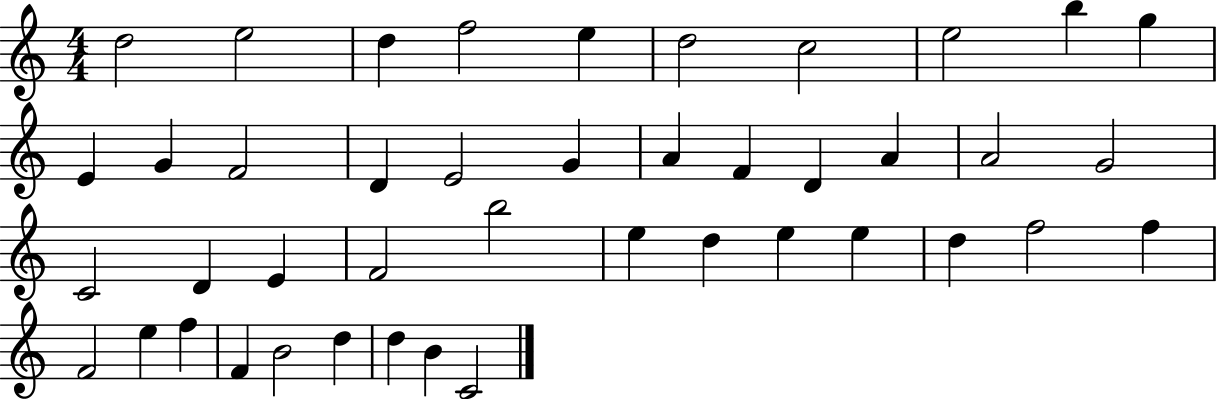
X:1
T:
M:4/4
L:1/8
K:C
d4 e4 | d2 f4 e2 | d4 c4 | e4 b2 g2 |
E2 G2 F4 | D2 E4 G2 | A2 F2 D2 A2 | A4 G4 |
C4 D2 E2 | F4 b4 | e2 d2 e2 e2 | d2 f4 f2 |
F4 e2 f2 | F2 B4 d2 | d2 B2 C4 |]